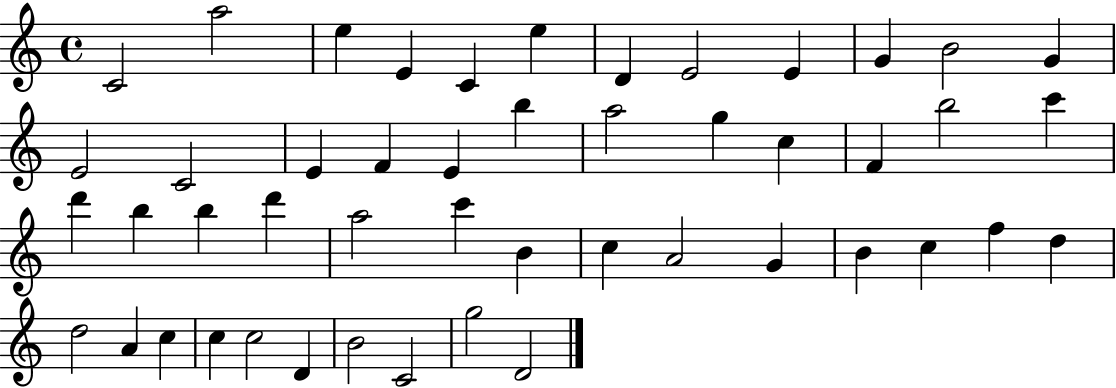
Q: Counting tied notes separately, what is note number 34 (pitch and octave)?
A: G4